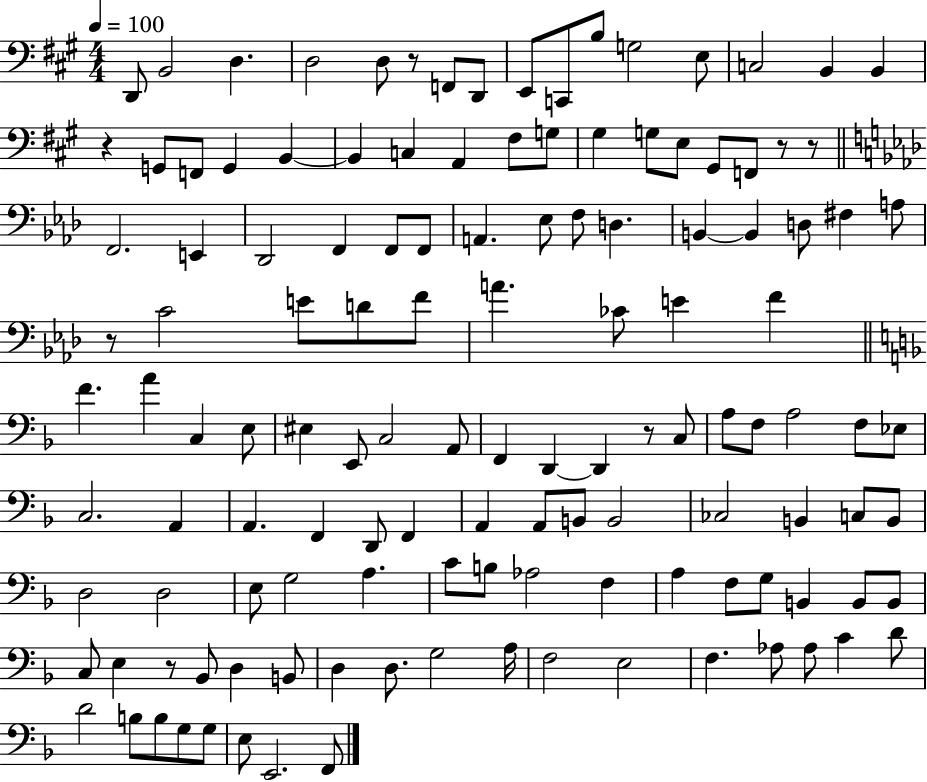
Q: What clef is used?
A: bass